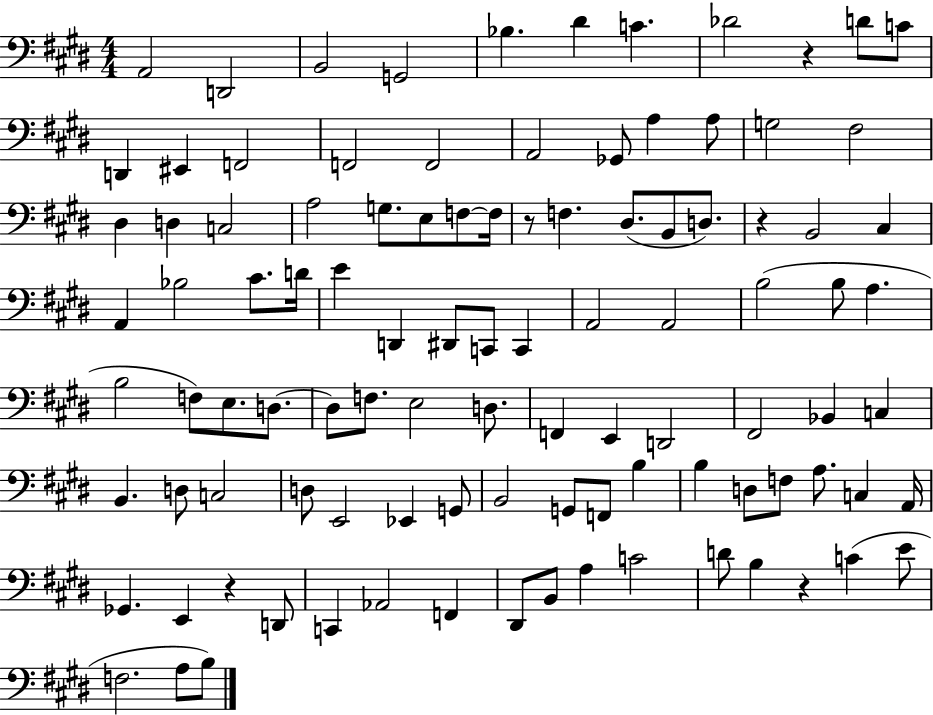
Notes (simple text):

A2/h D2/h B2/h G2/h Bb3/q. D#4/q C4/q. Db4/h R/q D4/e C4/e D2/q E#2/q F2/h F2/h F2/h A2/h Gb2/e A3/q A3/e G3/h F#3/h D#3/q D3/q C3/h A3/h G3/e. E3/e F3/e F3/s R/e F3/q. D#3/e. B2/e D3/e. R/q B2/h C#3/q A2/q Bb3/h C#4/e. D4/s E4/q D2/q D#2/e C2/e C2/q A2/h A2/h B3/h B3/e A3/q. B3/h F3/e E3/e. D3/e. D3/e F3/e. E3/h D3/e. F2/q E2/q D2/h F#2/h Bb2/q C3/q B2/q. D3/e C3/h D3/e E2/h Eb2/q G2/e B2/h G2/e F2/e B3/q B3/q D3/e F3/e A3/e. C3/q A2/s Gb2/q. E2/q R/q D2/e C2/q Ab2/h F2/q D#2/e B2/e A3/q C4/h D4/e B3/q R/q C4/q E4/e F3/h. A3/e B3/e